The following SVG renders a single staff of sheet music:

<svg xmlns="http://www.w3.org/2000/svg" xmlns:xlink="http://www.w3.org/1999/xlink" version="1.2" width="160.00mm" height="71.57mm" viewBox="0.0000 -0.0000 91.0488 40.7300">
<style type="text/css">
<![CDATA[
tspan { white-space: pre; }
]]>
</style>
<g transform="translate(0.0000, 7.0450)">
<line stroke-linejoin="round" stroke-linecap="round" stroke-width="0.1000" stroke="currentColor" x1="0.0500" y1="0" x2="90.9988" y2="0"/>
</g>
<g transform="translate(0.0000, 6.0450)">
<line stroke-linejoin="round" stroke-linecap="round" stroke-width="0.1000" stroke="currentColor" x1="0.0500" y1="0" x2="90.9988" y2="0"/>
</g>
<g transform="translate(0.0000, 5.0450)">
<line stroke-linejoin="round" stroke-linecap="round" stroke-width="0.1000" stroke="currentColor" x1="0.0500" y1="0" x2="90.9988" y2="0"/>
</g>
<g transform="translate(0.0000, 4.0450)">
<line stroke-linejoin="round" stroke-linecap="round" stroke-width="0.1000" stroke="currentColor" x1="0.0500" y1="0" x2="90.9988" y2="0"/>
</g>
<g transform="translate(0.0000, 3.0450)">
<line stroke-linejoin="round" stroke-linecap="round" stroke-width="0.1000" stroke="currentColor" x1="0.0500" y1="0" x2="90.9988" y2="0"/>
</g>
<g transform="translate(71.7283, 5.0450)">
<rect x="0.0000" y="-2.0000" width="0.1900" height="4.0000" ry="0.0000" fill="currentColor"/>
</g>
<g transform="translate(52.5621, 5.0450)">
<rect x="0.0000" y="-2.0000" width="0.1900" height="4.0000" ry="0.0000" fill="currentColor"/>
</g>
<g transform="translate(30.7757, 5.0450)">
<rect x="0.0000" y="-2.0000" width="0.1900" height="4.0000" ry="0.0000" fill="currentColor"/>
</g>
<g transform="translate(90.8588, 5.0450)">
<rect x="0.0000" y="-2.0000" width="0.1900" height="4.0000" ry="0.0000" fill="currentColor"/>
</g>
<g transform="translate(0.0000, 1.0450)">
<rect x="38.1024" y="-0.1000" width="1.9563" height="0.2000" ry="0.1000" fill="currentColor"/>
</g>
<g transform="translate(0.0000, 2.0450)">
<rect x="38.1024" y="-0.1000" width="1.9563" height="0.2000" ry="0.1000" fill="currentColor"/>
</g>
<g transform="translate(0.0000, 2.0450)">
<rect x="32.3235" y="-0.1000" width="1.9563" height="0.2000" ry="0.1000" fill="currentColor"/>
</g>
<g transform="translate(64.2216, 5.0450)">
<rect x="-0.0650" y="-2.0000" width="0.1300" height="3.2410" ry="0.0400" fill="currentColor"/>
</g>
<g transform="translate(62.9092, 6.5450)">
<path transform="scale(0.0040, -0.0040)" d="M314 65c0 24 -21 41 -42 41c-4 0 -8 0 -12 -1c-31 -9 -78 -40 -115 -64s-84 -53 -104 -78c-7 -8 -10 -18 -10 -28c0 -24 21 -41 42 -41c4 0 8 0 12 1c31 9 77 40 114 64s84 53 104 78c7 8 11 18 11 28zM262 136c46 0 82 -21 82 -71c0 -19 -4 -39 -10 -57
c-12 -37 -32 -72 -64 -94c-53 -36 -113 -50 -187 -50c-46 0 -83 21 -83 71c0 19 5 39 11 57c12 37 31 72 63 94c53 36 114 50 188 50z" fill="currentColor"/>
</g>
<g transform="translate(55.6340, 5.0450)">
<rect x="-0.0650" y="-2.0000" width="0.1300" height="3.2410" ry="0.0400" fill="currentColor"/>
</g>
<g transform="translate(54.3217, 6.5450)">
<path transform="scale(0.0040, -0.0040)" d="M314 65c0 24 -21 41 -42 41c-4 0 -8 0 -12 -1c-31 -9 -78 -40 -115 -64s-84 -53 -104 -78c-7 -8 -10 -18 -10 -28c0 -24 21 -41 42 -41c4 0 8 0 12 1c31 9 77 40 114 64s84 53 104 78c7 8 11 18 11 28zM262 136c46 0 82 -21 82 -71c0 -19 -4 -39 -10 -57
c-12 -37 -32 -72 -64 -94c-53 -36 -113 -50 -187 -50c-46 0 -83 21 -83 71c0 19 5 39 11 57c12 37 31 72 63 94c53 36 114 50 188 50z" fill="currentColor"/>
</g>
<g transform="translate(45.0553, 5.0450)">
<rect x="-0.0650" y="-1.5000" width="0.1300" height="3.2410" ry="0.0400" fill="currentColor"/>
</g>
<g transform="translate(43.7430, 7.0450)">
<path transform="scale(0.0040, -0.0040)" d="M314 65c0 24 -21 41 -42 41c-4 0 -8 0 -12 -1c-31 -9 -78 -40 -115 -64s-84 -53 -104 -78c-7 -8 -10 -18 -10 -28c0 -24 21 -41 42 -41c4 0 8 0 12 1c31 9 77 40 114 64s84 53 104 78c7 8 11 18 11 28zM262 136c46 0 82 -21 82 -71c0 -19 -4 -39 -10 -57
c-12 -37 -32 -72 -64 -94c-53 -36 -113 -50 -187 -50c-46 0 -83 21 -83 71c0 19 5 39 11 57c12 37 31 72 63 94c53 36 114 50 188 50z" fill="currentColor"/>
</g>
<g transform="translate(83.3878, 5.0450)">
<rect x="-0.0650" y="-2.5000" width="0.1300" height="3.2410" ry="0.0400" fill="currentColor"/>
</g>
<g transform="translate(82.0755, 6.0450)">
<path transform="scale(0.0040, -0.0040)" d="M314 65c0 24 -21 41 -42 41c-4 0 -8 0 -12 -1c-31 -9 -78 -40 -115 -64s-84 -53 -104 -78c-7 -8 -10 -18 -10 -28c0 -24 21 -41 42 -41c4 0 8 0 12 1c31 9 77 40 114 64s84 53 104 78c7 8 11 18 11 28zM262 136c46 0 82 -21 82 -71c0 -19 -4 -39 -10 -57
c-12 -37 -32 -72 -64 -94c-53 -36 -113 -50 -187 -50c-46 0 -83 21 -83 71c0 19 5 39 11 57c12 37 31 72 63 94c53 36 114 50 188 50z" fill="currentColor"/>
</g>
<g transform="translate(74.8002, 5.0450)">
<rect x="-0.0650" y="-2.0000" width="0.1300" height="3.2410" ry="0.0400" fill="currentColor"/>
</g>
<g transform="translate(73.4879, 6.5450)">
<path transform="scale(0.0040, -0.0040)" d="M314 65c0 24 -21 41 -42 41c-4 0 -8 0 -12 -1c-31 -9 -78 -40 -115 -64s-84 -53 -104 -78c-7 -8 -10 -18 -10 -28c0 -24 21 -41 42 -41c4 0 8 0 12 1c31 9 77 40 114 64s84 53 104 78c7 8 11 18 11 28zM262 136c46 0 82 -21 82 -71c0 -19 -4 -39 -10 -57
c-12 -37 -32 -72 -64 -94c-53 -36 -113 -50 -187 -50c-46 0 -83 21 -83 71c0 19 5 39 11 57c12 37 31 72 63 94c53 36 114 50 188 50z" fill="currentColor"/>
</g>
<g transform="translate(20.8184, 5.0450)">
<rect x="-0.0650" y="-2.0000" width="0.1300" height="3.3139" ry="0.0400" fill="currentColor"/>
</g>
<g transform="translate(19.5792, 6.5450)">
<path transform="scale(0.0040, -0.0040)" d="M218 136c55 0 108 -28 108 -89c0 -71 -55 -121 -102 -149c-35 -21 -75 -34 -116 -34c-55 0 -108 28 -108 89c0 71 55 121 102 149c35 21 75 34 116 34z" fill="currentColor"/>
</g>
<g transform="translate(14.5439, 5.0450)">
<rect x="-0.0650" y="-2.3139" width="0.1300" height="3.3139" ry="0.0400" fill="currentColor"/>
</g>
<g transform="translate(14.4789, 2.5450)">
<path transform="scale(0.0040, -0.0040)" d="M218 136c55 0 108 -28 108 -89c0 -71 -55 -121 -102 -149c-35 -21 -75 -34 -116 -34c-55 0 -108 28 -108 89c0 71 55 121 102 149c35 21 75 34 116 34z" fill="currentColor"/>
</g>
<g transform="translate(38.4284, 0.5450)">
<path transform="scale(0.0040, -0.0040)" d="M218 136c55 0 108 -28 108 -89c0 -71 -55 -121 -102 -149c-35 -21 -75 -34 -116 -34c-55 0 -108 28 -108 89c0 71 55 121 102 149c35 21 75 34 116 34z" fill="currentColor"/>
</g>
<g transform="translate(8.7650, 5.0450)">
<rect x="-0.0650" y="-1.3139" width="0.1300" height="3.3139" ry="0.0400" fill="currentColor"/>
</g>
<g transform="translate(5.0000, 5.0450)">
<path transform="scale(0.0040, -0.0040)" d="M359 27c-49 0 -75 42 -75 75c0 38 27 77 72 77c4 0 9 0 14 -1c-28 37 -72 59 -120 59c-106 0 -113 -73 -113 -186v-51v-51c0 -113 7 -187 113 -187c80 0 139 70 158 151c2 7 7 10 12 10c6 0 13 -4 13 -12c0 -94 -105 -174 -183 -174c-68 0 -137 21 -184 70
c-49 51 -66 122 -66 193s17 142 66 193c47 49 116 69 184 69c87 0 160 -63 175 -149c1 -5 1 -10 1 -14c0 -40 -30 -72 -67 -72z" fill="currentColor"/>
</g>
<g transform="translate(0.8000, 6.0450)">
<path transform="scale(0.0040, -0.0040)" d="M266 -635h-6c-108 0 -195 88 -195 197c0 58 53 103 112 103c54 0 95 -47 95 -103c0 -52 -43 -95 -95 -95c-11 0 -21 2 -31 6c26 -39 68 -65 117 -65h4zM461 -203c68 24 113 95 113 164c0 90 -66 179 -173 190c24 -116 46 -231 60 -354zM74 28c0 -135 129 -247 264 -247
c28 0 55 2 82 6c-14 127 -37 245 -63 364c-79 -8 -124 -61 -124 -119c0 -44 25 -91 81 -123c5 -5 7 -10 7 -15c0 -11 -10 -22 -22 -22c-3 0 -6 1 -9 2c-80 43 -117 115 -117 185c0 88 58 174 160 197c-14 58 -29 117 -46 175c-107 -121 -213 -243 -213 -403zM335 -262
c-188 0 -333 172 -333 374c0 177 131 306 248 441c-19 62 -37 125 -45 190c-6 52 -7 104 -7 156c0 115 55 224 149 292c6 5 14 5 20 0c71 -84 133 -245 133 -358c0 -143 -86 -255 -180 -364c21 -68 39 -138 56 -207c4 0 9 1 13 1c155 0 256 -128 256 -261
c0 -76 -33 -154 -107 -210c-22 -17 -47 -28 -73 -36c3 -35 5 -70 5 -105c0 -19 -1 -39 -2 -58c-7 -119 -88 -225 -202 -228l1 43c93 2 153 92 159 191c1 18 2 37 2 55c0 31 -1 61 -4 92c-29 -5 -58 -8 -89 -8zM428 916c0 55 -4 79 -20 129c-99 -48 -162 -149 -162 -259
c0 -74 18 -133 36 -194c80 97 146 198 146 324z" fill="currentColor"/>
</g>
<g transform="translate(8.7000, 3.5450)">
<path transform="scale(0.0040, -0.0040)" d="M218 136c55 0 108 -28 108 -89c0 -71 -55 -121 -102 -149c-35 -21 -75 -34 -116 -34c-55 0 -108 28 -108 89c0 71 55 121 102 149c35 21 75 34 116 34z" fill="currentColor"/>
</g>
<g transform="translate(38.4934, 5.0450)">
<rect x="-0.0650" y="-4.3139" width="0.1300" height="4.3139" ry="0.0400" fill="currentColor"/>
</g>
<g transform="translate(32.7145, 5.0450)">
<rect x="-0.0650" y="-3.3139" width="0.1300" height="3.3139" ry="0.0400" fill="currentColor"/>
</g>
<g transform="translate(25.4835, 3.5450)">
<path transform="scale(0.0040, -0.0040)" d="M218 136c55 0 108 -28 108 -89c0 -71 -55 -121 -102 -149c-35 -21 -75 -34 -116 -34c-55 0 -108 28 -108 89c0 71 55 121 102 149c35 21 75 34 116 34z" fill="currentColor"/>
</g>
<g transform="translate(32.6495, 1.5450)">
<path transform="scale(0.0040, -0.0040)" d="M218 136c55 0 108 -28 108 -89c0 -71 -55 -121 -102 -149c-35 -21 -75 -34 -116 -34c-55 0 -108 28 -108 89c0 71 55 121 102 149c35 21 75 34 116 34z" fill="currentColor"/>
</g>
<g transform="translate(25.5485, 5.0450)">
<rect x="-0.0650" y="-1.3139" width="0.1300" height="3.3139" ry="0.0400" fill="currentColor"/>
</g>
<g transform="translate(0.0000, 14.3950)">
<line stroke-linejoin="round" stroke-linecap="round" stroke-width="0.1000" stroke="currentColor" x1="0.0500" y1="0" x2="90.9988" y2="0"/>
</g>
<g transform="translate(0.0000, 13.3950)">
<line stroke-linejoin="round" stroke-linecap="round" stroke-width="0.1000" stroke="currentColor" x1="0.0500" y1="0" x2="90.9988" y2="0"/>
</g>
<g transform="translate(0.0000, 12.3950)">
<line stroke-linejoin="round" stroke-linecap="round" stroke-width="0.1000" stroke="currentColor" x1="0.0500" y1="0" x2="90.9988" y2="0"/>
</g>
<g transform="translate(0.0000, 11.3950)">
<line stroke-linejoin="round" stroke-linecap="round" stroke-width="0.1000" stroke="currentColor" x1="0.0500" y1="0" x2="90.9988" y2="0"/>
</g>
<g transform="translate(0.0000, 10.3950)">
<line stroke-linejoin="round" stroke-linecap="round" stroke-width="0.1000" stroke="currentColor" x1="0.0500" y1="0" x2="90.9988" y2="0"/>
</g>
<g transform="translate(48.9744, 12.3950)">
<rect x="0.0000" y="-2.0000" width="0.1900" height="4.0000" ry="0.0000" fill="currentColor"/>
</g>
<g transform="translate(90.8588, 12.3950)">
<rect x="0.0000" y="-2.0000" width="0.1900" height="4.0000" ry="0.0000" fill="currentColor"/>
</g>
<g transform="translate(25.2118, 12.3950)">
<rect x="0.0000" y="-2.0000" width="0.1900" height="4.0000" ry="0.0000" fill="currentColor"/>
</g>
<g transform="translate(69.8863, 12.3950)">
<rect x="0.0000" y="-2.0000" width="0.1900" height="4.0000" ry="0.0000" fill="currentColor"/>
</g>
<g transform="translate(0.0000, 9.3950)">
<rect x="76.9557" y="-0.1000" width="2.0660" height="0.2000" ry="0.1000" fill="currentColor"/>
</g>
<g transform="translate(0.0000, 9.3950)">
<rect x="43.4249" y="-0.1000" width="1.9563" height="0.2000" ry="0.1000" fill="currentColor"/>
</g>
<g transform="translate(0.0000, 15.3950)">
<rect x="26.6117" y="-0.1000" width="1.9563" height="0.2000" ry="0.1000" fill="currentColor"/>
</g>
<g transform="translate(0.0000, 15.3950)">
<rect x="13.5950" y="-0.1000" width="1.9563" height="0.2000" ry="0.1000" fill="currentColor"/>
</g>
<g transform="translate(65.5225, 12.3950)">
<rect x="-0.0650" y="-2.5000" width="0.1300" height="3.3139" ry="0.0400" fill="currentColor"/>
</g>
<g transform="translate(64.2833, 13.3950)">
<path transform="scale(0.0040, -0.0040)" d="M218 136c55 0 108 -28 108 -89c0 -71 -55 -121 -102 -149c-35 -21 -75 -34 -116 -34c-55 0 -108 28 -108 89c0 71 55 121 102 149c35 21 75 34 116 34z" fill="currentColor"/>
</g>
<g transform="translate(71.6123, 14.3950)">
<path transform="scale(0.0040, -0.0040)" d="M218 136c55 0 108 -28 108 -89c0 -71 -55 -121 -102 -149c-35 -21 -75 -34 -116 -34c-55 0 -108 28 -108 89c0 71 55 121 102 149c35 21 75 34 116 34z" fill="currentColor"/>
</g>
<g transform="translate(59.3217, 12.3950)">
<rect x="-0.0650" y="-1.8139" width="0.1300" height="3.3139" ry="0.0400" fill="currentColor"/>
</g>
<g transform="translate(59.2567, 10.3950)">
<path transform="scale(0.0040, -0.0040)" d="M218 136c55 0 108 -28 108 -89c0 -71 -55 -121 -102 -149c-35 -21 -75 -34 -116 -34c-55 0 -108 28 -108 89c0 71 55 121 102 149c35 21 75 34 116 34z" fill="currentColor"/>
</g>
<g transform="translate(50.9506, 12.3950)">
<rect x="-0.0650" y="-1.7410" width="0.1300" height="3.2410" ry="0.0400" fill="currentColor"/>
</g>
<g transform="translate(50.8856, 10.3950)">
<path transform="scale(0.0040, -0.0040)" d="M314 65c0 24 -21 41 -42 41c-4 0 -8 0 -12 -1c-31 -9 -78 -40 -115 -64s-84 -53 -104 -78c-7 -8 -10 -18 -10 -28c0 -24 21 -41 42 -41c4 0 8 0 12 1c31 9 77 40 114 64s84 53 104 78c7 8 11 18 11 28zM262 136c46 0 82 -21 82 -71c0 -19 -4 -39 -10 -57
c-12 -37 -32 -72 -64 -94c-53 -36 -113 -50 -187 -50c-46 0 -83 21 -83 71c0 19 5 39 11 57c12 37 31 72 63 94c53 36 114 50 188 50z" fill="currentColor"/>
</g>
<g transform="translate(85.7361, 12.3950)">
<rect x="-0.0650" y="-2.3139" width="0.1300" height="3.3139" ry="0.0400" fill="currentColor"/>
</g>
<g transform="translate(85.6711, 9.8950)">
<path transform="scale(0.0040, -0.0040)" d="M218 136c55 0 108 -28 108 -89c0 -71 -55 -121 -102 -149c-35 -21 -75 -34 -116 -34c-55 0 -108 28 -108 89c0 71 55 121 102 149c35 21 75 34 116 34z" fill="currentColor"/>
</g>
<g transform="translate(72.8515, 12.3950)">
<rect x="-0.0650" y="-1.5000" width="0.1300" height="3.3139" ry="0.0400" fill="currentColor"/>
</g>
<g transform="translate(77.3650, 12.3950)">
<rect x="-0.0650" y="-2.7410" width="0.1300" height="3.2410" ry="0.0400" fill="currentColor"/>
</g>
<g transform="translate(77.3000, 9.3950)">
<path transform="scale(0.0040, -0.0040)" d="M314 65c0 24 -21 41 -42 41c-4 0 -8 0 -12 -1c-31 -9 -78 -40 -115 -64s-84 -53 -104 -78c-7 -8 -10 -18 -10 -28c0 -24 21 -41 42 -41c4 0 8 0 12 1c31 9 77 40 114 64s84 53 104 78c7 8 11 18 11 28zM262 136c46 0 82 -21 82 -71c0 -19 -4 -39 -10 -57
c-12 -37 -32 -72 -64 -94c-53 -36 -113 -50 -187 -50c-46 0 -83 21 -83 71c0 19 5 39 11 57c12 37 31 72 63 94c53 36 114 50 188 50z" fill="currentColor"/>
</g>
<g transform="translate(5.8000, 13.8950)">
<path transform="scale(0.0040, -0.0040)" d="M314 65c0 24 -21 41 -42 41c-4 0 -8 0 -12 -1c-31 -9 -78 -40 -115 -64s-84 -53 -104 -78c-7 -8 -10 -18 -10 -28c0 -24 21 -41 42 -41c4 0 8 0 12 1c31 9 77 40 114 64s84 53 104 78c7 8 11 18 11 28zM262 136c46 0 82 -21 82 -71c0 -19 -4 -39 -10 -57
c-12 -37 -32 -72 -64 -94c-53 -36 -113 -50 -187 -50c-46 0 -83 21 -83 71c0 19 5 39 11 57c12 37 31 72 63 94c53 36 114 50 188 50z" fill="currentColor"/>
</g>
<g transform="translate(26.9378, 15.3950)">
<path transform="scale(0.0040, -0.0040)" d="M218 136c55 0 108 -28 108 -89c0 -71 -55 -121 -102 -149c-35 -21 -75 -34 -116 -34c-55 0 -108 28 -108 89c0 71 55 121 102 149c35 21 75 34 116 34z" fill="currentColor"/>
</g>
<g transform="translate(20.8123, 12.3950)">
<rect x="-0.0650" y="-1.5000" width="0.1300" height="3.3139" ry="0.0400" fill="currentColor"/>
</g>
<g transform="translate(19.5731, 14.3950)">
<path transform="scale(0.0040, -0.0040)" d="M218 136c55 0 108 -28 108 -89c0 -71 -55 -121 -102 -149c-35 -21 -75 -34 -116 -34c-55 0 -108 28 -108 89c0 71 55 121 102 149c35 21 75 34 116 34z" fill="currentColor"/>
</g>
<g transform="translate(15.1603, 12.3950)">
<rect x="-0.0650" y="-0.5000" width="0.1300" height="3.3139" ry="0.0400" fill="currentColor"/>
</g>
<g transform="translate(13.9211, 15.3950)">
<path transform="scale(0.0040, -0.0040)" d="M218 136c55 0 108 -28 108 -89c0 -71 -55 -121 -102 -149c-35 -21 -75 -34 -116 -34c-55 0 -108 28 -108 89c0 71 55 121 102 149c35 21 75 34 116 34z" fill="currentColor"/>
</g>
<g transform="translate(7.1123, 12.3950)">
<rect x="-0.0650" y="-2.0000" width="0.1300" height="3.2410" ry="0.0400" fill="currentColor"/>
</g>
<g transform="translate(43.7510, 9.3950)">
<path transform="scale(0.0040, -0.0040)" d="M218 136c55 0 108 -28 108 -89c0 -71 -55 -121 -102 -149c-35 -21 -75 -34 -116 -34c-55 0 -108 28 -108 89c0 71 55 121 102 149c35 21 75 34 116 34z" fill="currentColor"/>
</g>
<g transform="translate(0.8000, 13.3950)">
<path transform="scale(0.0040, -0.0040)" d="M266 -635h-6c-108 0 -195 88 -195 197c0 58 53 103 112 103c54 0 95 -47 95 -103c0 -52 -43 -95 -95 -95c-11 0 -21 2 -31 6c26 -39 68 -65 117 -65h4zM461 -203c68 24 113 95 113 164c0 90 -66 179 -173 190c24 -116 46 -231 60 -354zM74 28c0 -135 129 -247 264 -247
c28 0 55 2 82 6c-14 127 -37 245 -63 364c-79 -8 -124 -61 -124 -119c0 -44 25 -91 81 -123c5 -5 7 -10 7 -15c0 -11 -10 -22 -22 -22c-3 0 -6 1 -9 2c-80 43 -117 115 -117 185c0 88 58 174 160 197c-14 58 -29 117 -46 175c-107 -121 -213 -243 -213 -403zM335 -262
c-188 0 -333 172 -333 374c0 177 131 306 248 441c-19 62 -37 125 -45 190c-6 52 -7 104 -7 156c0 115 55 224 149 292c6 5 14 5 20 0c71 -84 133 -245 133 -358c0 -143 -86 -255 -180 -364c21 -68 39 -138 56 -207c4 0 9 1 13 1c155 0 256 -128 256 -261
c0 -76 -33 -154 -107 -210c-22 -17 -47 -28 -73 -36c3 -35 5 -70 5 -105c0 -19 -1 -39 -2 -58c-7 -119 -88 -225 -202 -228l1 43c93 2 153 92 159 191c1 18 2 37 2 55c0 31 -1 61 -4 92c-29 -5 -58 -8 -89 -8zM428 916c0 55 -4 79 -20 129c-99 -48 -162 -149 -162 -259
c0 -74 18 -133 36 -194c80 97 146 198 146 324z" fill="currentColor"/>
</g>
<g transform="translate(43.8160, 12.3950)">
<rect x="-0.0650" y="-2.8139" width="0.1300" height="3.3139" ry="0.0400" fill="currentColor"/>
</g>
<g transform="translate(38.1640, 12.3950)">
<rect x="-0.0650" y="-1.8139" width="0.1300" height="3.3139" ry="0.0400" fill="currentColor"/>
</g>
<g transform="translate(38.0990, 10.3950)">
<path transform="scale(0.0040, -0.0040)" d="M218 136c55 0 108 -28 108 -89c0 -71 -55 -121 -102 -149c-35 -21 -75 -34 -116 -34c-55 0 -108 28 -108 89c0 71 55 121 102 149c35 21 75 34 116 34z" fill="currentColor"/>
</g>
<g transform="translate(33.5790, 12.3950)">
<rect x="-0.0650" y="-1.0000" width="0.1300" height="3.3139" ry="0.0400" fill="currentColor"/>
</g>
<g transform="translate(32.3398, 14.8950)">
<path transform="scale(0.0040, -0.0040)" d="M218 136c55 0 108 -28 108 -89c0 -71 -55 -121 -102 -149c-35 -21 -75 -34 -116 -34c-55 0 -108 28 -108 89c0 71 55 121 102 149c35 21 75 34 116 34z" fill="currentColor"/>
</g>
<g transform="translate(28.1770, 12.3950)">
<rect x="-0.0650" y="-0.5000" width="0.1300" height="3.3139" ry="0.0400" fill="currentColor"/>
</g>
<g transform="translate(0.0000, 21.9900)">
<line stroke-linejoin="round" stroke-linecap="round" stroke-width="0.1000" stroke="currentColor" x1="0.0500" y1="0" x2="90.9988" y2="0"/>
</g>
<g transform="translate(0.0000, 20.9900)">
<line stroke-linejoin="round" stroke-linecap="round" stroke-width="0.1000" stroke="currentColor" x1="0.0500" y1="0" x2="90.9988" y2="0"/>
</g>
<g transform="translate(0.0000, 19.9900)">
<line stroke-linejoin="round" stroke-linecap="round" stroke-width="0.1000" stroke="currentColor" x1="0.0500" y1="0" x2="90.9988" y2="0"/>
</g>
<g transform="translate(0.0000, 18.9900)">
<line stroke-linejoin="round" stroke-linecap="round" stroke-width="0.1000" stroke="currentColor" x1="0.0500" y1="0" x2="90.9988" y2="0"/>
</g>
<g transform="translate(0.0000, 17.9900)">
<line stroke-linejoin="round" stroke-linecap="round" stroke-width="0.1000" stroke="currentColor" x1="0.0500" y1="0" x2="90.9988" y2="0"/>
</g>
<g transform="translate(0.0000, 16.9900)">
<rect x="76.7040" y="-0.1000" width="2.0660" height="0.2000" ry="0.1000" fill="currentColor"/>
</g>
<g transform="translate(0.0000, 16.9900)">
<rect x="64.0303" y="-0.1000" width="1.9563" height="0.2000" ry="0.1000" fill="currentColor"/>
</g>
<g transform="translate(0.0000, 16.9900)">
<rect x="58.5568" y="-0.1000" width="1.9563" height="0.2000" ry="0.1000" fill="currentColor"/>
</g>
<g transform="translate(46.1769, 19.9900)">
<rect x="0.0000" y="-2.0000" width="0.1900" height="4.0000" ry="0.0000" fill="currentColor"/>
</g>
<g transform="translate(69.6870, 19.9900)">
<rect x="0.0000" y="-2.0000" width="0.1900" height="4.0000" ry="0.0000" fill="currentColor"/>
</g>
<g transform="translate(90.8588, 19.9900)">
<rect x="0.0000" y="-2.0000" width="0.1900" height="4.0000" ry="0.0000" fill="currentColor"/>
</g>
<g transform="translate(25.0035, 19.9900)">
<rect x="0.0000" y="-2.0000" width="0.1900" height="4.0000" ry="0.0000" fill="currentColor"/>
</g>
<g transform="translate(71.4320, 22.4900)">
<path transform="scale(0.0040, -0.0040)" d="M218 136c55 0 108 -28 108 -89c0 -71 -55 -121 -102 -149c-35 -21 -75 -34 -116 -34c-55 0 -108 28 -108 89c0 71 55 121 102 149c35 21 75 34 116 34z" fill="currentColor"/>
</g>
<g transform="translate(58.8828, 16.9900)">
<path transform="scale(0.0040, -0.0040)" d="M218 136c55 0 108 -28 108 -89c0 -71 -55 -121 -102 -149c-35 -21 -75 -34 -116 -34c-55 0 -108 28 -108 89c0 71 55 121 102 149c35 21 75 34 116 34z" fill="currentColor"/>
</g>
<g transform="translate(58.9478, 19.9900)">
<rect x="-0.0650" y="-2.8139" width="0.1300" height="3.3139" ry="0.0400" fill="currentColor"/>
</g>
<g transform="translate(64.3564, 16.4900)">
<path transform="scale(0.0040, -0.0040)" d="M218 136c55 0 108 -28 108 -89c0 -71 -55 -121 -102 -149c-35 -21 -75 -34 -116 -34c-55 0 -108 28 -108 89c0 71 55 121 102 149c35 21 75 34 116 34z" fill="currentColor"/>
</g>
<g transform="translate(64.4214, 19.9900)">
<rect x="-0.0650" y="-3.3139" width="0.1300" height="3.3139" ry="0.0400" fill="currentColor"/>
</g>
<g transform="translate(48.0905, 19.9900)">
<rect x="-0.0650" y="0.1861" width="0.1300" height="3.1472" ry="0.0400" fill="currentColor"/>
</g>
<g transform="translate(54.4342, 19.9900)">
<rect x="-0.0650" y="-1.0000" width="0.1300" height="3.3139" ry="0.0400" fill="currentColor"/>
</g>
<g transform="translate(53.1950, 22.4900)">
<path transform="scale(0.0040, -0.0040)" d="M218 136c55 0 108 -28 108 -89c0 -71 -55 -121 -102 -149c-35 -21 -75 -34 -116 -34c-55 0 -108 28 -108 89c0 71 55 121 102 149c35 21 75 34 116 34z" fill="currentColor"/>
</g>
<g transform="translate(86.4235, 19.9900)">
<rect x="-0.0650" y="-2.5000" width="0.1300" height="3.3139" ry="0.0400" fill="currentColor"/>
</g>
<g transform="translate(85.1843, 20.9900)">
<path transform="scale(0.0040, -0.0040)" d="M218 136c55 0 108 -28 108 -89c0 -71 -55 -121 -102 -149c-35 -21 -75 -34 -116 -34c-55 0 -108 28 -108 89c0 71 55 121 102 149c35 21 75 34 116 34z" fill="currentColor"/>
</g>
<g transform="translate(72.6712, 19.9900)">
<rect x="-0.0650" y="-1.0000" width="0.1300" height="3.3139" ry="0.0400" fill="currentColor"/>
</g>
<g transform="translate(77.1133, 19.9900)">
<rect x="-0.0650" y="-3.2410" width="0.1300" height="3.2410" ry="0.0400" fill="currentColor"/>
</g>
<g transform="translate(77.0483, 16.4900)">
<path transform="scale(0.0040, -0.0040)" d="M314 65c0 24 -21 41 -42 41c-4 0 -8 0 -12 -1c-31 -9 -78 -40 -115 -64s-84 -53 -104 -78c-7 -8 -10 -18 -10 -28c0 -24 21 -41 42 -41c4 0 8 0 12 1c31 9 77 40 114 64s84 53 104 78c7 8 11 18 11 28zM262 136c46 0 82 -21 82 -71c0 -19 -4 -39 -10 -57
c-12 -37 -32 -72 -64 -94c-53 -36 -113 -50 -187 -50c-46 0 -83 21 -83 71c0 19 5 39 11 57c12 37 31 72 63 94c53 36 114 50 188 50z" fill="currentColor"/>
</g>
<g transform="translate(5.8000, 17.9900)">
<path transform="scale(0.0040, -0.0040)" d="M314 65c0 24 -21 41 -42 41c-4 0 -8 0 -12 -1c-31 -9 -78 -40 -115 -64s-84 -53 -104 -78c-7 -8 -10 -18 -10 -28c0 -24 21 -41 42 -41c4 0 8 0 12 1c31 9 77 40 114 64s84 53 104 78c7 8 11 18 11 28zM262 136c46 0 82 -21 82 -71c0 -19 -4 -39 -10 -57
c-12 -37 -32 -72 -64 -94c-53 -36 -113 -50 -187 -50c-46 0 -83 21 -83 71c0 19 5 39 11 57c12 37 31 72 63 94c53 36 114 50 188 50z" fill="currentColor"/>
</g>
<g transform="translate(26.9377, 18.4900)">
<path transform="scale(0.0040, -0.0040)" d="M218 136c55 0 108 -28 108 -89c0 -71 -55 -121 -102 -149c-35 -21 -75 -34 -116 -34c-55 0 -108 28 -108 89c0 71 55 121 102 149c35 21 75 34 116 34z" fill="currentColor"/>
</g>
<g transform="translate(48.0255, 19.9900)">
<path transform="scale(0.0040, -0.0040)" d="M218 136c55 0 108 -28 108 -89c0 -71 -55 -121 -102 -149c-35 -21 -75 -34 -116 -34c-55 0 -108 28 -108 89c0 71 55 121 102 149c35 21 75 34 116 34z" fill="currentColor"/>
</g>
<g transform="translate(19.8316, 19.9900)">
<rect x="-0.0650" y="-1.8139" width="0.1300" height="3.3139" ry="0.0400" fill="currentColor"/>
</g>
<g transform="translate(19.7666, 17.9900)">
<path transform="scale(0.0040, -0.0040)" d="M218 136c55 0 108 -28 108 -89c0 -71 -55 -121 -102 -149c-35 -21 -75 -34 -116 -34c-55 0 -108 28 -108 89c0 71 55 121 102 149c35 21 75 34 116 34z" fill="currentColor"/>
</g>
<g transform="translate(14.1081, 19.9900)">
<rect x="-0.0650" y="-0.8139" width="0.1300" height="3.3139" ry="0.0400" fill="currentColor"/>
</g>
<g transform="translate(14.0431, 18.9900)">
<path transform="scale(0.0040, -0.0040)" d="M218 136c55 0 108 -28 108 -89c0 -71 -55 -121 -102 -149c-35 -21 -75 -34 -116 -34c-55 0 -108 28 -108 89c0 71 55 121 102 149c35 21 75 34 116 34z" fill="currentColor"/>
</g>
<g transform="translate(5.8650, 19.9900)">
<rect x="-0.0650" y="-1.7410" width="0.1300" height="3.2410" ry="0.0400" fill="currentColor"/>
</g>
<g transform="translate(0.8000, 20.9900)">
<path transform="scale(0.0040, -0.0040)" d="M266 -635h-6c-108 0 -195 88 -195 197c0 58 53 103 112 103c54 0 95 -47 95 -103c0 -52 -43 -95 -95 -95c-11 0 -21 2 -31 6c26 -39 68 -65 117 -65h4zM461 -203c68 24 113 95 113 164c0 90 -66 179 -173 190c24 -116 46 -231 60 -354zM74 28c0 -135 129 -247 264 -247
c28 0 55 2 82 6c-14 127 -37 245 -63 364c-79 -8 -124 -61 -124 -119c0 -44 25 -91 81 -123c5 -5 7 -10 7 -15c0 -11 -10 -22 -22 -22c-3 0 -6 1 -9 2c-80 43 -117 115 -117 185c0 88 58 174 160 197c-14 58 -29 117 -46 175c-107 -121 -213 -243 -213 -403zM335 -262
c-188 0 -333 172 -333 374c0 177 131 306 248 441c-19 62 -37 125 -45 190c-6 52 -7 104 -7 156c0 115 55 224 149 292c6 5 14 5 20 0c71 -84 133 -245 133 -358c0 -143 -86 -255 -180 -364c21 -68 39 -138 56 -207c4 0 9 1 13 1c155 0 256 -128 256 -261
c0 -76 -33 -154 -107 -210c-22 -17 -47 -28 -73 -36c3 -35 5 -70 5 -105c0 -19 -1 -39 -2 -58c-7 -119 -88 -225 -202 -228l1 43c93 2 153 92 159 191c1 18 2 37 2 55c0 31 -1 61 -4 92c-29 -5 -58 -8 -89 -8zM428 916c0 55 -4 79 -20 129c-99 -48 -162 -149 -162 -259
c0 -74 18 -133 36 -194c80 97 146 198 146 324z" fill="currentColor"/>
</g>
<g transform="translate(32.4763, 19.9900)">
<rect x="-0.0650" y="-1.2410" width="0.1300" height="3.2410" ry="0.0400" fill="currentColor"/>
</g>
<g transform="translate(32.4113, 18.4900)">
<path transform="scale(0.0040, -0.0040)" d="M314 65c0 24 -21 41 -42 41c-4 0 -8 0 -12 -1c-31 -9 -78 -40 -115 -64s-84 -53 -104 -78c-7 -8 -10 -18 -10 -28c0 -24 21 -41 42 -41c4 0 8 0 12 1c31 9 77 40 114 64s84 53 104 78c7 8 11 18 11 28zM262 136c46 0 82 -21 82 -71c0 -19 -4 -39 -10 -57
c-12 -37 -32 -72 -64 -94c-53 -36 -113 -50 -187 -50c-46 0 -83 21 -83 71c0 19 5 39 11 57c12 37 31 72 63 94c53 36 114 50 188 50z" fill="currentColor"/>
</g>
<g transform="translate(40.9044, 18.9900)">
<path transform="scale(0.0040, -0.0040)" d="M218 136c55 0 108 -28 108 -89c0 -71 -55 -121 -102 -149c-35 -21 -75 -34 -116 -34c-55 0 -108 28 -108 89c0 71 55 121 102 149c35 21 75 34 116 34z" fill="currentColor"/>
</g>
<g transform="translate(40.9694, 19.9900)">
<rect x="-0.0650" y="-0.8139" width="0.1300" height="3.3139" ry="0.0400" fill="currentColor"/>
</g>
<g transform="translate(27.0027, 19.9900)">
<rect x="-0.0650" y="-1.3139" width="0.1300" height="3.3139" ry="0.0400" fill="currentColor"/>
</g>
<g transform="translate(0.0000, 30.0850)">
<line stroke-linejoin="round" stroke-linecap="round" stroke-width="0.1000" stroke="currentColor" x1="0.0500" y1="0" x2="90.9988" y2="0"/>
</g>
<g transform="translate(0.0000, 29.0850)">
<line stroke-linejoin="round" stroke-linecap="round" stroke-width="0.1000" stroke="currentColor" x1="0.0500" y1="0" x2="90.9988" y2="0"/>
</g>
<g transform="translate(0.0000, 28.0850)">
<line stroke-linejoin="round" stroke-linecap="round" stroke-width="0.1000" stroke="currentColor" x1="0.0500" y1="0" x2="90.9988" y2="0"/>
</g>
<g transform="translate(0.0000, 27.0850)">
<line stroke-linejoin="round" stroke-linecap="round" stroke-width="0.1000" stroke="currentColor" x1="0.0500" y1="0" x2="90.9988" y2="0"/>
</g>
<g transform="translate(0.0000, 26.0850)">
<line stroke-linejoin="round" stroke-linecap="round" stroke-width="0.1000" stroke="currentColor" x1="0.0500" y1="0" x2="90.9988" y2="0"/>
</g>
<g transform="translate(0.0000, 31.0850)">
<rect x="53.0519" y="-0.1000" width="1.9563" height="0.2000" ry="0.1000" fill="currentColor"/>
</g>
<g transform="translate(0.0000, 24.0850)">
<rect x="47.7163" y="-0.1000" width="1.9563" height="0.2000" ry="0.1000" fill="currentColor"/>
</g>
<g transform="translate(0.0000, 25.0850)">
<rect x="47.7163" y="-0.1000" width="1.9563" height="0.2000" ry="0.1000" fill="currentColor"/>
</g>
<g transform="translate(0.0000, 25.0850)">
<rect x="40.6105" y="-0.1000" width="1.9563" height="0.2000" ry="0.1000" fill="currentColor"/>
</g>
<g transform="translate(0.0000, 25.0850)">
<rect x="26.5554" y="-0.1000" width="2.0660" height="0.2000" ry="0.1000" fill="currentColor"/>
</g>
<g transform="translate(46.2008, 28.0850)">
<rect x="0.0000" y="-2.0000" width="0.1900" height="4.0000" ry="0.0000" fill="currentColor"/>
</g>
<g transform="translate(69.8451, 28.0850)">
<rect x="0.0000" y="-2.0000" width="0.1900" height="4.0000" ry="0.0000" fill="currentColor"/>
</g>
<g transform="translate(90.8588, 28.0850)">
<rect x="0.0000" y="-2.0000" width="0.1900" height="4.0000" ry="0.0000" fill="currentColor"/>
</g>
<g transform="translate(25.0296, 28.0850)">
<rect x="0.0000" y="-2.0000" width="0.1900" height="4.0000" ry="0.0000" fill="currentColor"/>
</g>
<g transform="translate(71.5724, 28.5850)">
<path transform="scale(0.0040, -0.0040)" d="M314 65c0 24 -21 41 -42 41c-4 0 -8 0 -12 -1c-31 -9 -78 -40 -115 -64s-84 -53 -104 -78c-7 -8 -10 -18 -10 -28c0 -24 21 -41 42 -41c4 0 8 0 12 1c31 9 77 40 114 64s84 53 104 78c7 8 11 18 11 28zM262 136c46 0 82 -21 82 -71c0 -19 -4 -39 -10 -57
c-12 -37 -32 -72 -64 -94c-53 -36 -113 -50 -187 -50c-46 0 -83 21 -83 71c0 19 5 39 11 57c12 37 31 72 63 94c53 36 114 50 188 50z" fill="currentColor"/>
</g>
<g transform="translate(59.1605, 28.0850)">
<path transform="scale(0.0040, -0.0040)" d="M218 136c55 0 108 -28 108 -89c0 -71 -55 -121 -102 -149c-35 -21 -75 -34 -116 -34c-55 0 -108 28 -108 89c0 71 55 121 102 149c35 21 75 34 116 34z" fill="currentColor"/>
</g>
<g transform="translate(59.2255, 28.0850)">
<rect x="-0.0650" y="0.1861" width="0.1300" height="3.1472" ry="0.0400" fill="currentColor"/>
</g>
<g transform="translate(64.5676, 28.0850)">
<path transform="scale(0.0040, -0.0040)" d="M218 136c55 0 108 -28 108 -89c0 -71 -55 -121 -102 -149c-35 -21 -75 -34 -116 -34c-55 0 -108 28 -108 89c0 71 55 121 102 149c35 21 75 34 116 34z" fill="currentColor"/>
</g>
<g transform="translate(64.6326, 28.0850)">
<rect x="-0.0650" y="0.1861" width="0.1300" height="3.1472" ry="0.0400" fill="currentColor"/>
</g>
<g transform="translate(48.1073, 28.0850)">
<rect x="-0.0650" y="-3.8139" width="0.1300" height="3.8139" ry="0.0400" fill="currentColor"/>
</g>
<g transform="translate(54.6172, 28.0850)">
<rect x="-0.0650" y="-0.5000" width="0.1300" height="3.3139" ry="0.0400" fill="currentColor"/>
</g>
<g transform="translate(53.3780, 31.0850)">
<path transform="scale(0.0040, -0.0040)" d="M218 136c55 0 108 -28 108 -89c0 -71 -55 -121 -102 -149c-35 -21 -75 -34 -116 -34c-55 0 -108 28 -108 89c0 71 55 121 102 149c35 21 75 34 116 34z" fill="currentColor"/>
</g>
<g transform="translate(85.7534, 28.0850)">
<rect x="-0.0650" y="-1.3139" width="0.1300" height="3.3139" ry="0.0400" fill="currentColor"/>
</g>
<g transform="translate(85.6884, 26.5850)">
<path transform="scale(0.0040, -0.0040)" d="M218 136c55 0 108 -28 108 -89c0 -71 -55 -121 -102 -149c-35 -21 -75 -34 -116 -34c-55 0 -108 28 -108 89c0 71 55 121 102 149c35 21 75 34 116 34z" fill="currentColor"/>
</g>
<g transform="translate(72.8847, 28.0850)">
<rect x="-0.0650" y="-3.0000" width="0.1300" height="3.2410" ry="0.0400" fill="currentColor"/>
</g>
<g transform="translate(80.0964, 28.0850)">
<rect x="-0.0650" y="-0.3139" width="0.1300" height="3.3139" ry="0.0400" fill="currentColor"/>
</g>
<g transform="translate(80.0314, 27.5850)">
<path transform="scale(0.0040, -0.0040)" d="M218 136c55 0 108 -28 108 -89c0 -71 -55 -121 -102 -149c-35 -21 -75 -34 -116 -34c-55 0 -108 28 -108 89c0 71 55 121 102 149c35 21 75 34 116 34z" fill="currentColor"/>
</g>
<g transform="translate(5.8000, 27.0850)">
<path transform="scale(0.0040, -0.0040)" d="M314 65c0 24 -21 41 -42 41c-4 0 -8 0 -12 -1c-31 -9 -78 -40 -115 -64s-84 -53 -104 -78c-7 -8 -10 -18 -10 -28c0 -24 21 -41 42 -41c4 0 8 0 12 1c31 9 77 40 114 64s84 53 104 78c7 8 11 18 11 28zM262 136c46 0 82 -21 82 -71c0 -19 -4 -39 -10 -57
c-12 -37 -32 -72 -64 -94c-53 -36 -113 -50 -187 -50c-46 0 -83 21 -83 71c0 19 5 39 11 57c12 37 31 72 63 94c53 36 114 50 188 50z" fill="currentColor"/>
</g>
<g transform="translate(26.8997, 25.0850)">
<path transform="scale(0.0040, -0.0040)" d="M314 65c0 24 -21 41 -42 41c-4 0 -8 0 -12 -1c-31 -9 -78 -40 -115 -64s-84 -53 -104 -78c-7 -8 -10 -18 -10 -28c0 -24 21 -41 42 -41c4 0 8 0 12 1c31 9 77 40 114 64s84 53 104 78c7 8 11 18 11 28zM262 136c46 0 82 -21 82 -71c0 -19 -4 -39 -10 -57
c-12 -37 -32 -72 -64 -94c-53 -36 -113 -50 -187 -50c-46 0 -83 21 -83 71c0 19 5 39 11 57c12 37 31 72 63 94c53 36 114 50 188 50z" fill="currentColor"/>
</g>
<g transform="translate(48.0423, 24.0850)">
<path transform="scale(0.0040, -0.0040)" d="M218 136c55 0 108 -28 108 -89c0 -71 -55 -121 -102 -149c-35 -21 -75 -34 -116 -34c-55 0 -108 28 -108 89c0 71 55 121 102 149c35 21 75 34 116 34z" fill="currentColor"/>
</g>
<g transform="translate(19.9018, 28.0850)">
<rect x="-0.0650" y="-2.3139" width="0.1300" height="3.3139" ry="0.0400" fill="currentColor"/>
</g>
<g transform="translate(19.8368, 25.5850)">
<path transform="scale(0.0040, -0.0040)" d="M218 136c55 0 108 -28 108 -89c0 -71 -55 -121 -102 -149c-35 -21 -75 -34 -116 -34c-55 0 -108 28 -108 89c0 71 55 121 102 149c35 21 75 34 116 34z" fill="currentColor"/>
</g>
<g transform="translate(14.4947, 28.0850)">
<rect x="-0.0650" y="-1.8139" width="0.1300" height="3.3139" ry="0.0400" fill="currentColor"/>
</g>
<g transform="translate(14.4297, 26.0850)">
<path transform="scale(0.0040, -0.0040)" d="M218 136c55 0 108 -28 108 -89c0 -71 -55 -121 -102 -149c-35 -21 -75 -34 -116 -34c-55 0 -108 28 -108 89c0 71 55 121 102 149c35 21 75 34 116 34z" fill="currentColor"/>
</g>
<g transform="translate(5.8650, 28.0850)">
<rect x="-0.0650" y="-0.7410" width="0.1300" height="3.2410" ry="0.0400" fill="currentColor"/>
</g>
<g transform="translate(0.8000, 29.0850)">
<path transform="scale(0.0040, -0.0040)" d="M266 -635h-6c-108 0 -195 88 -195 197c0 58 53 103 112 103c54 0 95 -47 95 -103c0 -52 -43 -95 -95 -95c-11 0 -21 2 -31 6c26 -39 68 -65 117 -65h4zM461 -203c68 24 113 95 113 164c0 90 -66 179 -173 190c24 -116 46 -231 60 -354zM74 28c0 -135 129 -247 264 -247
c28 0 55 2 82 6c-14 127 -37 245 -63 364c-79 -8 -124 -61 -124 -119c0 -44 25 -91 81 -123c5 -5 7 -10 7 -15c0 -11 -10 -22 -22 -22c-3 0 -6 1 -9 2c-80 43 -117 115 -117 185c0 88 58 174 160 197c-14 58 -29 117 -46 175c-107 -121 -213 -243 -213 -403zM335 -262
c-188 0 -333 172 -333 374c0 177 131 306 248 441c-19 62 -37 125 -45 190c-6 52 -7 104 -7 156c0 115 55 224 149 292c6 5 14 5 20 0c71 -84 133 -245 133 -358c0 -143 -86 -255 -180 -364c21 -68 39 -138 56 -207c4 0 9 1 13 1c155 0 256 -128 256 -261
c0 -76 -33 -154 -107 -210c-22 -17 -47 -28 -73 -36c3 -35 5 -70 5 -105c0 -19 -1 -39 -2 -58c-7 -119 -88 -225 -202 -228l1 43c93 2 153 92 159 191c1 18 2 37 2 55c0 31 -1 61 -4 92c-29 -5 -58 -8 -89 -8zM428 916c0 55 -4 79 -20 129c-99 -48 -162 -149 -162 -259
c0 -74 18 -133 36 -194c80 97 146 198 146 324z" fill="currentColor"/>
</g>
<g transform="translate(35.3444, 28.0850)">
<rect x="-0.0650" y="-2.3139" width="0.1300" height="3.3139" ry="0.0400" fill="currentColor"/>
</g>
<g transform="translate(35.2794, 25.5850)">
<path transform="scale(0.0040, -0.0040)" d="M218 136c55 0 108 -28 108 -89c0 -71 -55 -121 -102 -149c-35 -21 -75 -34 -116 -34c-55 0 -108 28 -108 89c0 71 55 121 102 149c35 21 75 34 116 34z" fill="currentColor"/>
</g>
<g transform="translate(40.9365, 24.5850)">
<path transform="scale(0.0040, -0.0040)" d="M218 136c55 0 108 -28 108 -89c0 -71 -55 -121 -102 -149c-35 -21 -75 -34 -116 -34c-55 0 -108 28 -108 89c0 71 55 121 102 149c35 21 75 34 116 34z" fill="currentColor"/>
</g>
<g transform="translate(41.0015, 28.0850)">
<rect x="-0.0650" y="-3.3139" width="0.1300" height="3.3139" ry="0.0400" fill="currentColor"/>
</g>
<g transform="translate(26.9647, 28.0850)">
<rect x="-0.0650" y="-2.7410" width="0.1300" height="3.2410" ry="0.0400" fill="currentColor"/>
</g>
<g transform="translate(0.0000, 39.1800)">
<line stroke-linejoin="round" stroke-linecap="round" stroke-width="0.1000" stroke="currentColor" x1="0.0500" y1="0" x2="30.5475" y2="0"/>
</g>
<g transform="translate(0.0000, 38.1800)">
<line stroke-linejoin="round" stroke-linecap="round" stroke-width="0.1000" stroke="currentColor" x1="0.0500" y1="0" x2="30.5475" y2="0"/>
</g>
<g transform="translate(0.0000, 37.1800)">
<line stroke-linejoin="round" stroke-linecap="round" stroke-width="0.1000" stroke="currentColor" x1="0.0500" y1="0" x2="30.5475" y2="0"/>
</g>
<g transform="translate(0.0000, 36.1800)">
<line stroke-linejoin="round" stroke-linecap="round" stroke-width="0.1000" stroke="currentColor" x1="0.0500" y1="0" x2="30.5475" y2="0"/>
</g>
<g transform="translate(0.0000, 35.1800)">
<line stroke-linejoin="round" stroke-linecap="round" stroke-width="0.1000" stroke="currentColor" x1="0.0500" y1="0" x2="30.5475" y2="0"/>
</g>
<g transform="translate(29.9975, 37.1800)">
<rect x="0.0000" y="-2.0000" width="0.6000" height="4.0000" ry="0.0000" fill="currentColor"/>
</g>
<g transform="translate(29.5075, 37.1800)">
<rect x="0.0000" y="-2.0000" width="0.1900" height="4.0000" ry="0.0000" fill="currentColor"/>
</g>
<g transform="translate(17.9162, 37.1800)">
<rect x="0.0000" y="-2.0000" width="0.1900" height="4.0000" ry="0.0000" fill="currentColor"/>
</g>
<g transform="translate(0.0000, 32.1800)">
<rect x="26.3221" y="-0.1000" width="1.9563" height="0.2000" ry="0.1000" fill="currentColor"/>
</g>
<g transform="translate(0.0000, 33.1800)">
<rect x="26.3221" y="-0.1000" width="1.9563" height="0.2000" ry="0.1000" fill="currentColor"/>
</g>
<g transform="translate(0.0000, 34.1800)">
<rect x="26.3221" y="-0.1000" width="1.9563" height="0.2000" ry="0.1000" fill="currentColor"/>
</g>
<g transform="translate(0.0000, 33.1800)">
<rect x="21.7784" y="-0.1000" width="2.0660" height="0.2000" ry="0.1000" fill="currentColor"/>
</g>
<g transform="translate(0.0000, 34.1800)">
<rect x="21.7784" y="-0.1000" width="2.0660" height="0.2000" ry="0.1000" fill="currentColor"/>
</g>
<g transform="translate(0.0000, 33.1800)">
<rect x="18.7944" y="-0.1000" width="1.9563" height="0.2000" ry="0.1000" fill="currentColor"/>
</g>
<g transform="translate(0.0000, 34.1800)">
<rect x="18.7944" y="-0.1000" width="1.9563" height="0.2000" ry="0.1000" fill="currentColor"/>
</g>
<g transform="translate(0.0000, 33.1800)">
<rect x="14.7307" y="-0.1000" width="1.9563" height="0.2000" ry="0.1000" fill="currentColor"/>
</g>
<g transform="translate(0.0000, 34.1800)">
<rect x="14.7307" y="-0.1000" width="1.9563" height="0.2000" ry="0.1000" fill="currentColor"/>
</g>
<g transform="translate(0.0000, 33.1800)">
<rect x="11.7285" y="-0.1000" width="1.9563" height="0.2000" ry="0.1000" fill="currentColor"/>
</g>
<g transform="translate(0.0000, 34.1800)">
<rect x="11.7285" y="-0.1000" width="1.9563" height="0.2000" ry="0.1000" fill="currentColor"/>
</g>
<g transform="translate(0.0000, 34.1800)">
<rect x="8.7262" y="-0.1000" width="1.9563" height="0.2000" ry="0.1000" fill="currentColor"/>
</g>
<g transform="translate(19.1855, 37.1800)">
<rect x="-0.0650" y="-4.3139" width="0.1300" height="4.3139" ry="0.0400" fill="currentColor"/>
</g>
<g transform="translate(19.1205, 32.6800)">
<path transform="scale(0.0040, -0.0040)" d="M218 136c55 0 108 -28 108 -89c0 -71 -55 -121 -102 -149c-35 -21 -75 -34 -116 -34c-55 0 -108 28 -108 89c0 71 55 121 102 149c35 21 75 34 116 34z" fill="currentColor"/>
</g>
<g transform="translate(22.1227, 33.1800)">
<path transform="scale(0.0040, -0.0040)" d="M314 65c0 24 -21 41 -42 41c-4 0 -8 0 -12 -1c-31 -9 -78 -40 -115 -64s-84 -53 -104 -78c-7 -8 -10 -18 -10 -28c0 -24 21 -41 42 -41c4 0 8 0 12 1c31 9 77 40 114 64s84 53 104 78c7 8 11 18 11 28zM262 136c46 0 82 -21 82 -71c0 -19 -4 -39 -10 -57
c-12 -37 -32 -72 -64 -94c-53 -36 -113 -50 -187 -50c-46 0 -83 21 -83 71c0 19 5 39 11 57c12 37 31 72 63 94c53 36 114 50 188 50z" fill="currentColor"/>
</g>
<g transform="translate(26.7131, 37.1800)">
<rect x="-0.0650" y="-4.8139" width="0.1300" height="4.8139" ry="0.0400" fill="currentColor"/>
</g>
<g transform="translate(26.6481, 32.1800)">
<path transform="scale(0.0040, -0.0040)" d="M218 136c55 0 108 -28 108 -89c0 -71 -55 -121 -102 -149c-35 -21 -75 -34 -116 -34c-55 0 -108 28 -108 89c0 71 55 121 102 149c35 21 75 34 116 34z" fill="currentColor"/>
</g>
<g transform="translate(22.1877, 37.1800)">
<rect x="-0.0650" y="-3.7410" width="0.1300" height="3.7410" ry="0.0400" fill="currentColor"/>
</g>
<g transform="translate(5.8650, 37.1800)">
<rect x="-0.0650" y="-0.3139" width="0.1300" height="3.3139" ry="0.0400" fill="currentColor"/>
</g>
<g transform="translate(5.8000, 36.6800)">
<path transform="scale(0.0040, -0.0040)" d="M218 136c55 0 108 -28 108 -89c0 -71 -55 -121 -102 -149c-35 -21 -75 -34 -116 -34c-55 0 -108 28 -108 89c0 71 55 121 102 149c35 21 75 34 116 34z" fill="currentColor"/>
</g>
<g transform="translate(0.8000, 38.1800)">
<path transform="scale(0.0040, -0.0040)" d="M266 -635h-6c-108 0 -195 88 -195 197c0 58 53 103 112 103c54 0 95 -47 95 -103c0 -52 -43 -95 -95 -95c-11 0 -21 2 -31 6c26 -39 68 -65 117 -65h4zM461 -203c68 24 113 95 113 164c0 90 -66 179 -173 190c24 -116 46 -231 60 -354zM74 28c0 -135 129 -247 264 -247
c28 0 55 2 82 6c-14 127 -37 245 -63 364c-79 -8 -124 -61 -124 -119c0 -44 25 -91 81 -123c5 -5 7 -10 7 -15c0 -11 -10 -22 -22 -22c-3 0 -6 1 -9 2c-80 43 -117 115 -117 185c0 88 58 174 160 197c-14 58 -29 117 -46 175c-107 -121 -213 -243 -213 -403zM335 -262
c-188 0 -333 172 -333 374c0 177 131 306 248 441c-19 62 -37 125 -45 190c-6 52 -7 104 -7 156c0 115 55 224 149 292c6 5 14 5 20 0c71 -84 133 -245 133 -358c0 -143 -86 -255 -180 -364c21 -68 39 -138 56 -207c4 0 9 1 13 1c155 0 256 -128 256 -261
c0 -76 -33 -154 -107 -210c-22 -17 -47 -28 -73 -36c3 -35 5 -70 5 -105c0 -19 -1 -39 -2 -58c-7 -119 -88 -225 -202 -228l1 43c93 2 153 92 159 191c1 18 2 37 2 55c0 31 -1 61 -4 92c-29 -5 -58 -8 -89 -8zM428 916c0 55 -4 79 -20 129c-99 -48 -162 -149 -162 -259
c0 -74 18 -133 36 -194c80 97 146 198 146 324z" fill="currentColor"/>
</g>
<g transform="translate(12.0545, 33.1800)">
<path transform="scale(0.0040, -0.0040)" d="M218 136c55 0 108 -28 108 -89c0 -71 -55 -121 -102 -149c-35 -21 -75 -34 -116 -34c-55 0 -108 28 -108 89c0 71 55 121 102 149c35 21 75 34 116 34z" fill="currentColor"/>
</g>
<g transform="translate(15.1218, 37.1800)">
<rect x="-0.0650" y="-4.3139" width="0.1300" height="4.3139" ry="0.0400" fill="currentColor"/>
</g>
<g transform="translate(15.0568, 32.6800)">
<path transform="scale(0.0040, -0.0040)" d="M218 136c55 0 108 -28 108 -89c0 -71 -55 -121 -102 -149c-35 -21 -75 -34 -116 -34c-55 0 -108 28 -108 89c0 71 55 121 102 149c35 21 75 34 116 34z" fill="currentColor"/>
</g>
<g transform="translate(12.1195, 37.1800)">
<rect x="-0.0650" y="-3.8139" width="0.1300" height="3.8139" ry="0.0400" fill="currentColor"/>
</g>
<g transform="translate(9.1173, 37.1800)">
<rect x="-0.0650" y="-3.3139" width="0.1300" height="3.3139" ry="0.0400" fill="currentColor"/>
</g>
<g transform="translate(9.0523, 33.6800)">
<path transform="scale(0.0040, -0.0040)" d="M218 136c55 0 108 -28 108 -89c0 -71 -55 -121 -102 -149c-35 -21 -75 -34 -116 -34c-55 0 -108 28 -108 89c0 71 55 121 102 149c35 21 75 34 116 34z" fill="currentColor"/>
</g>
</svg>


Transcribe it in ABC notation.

X:1
T:
M:C
L:1/8
K:C
e2 g2 F2 e2 | b2 d'2 E4 | F4 F4 | F4 G4 |
F4 C2 E2 | C2 D2 f2 a2 | f4 f2 G2 | E2 a4 g2 |
f4 d2 f2 | e2 e4 d2 | B2 D2 a2 b2 | D2 b4 G2 |
d4 f2 g2 | a4 g2 b2 | c'2 C2 B2 B2 | A4 c2 e2 |
c2 b2 c'2 d'2 | d'2 c'4 e'2 |]